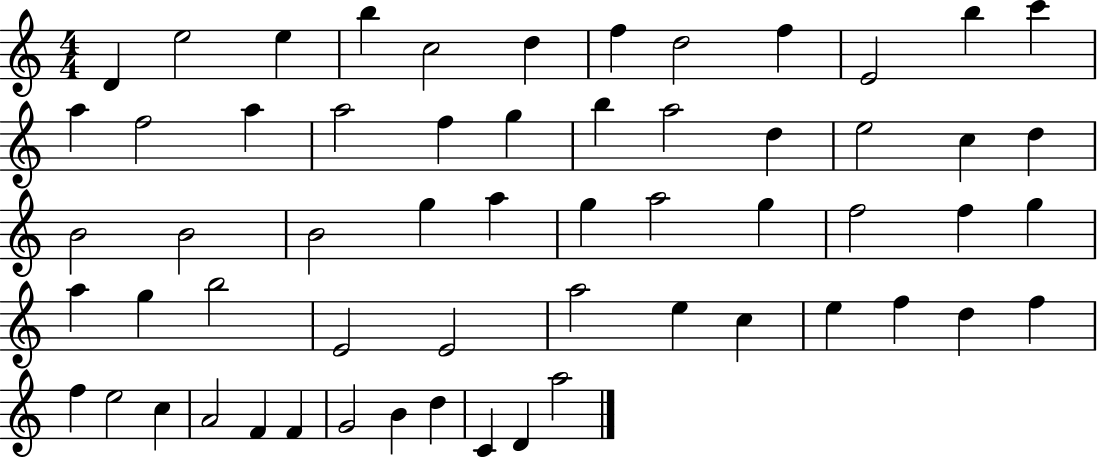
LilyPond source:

{
  \clef treble
  \numericTimeSignature
  \time 4/4
  \key c \major
  d'4 e''2 e''4 | b''4 c''2 d''4 | f''4 d''2 f''4 | e'2 b''4 c'''4 | \break a''4 f''2 a''4 | a''2 f''4 g''4 | b''4 a''2 d''4 | e''2 c''4 d''4 | \break b'2 b'2 | b'2 g''4 a''4 | g''4 a''2 g''4 | f''2 f''4 g''4 | \break a''4 g''4 b''2 | e'2 e'2 | a''2 e''4 c''4 | e''4 f''4 d''4 f''4 | \break f''4 e''2 c''4 | a'2 f'4 f'4 | g'2 b'4 d''4 | c'4 d'4 a''2 | \break \bar "|."
}